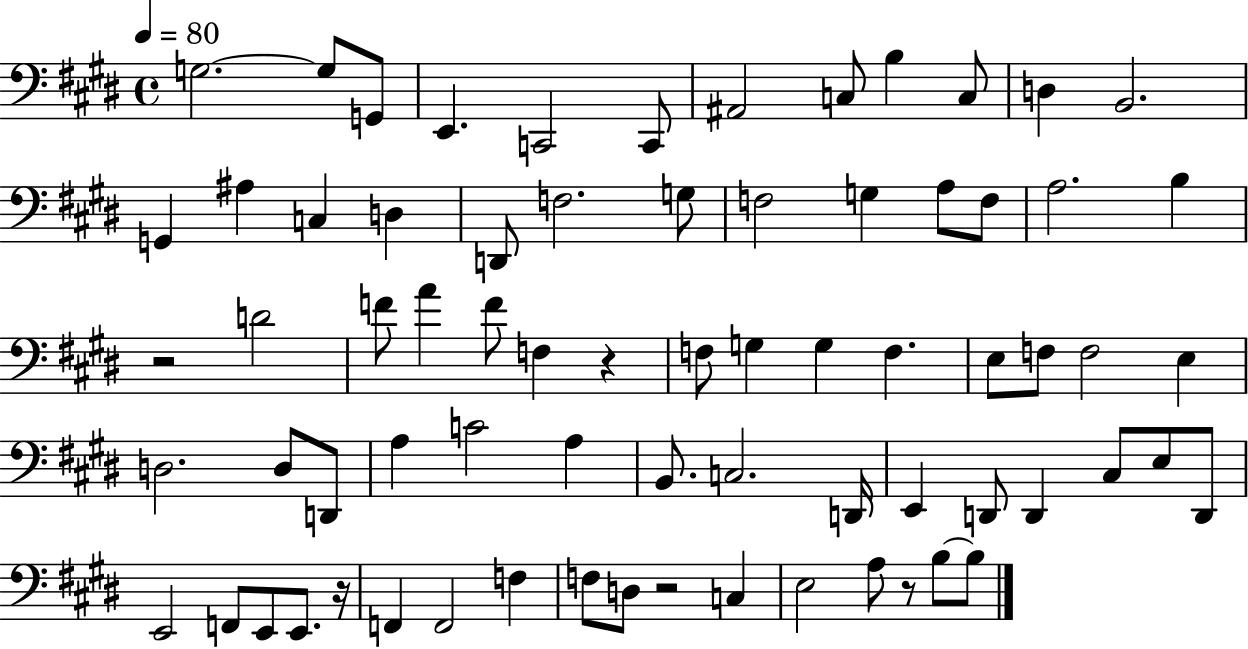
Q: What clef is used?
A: bass